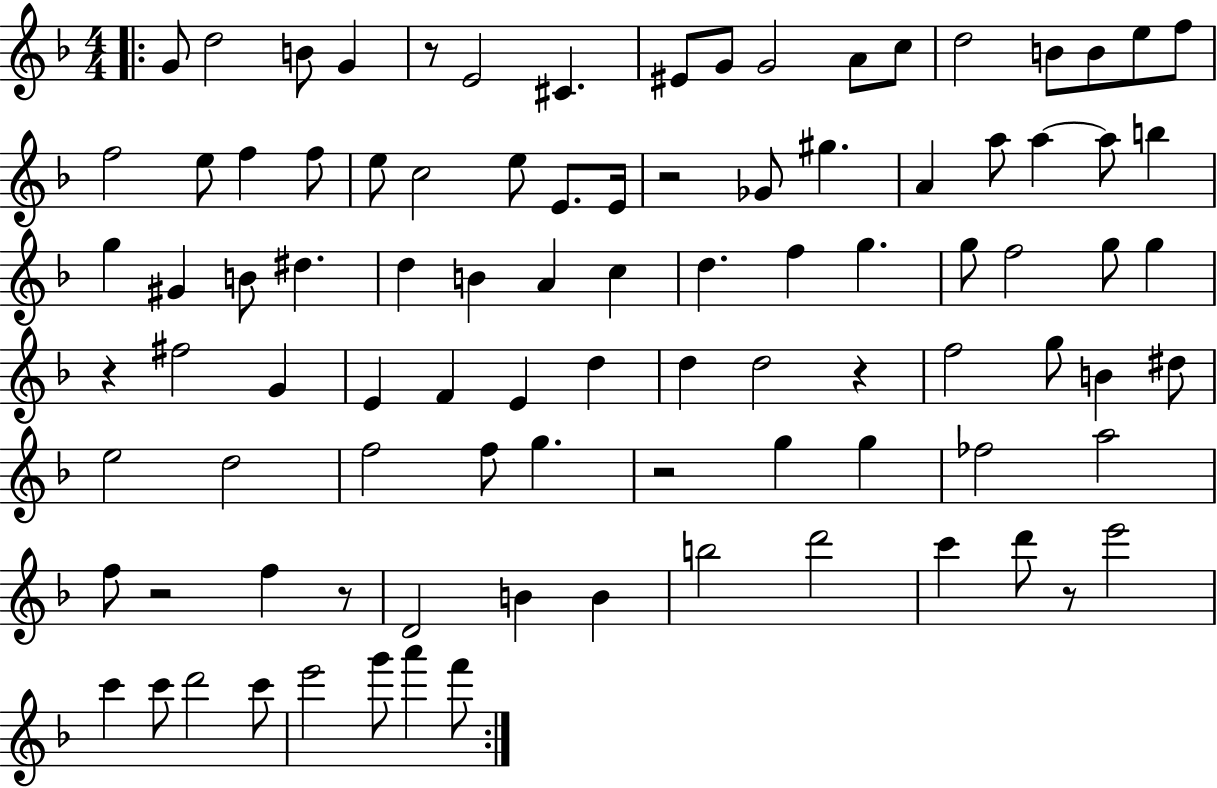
X:1
T:
M:4/4
L:1/8
K:F
|: G d4 =B G2 | z E4 ^C3 | ^E G G4 A c | d4 =B =B e f |
f4 e f2 f | e c4 e E3/2 E/2 | z4 _G ^g3 | A2 a a2- a =b2 |
g2 ^G2 =B ^d3 | d2 =B2 A2 c2 | d3 f2 g3 | g f4 g g2 |
z2 ^f4 G2 | E2 F2 E2 d2 | d2 d4 z2 | f4 g =B2 ^d |
e4 d4 | f4 f g3 | z4 g2 g2 | _f4 a4 |
f z4 f2 z | D4 =B2 =B2 | =b4 d'4 | c'2 d' z e'4 |
c'2 c' d'4 c' | e'4 g' a'2 f' :|